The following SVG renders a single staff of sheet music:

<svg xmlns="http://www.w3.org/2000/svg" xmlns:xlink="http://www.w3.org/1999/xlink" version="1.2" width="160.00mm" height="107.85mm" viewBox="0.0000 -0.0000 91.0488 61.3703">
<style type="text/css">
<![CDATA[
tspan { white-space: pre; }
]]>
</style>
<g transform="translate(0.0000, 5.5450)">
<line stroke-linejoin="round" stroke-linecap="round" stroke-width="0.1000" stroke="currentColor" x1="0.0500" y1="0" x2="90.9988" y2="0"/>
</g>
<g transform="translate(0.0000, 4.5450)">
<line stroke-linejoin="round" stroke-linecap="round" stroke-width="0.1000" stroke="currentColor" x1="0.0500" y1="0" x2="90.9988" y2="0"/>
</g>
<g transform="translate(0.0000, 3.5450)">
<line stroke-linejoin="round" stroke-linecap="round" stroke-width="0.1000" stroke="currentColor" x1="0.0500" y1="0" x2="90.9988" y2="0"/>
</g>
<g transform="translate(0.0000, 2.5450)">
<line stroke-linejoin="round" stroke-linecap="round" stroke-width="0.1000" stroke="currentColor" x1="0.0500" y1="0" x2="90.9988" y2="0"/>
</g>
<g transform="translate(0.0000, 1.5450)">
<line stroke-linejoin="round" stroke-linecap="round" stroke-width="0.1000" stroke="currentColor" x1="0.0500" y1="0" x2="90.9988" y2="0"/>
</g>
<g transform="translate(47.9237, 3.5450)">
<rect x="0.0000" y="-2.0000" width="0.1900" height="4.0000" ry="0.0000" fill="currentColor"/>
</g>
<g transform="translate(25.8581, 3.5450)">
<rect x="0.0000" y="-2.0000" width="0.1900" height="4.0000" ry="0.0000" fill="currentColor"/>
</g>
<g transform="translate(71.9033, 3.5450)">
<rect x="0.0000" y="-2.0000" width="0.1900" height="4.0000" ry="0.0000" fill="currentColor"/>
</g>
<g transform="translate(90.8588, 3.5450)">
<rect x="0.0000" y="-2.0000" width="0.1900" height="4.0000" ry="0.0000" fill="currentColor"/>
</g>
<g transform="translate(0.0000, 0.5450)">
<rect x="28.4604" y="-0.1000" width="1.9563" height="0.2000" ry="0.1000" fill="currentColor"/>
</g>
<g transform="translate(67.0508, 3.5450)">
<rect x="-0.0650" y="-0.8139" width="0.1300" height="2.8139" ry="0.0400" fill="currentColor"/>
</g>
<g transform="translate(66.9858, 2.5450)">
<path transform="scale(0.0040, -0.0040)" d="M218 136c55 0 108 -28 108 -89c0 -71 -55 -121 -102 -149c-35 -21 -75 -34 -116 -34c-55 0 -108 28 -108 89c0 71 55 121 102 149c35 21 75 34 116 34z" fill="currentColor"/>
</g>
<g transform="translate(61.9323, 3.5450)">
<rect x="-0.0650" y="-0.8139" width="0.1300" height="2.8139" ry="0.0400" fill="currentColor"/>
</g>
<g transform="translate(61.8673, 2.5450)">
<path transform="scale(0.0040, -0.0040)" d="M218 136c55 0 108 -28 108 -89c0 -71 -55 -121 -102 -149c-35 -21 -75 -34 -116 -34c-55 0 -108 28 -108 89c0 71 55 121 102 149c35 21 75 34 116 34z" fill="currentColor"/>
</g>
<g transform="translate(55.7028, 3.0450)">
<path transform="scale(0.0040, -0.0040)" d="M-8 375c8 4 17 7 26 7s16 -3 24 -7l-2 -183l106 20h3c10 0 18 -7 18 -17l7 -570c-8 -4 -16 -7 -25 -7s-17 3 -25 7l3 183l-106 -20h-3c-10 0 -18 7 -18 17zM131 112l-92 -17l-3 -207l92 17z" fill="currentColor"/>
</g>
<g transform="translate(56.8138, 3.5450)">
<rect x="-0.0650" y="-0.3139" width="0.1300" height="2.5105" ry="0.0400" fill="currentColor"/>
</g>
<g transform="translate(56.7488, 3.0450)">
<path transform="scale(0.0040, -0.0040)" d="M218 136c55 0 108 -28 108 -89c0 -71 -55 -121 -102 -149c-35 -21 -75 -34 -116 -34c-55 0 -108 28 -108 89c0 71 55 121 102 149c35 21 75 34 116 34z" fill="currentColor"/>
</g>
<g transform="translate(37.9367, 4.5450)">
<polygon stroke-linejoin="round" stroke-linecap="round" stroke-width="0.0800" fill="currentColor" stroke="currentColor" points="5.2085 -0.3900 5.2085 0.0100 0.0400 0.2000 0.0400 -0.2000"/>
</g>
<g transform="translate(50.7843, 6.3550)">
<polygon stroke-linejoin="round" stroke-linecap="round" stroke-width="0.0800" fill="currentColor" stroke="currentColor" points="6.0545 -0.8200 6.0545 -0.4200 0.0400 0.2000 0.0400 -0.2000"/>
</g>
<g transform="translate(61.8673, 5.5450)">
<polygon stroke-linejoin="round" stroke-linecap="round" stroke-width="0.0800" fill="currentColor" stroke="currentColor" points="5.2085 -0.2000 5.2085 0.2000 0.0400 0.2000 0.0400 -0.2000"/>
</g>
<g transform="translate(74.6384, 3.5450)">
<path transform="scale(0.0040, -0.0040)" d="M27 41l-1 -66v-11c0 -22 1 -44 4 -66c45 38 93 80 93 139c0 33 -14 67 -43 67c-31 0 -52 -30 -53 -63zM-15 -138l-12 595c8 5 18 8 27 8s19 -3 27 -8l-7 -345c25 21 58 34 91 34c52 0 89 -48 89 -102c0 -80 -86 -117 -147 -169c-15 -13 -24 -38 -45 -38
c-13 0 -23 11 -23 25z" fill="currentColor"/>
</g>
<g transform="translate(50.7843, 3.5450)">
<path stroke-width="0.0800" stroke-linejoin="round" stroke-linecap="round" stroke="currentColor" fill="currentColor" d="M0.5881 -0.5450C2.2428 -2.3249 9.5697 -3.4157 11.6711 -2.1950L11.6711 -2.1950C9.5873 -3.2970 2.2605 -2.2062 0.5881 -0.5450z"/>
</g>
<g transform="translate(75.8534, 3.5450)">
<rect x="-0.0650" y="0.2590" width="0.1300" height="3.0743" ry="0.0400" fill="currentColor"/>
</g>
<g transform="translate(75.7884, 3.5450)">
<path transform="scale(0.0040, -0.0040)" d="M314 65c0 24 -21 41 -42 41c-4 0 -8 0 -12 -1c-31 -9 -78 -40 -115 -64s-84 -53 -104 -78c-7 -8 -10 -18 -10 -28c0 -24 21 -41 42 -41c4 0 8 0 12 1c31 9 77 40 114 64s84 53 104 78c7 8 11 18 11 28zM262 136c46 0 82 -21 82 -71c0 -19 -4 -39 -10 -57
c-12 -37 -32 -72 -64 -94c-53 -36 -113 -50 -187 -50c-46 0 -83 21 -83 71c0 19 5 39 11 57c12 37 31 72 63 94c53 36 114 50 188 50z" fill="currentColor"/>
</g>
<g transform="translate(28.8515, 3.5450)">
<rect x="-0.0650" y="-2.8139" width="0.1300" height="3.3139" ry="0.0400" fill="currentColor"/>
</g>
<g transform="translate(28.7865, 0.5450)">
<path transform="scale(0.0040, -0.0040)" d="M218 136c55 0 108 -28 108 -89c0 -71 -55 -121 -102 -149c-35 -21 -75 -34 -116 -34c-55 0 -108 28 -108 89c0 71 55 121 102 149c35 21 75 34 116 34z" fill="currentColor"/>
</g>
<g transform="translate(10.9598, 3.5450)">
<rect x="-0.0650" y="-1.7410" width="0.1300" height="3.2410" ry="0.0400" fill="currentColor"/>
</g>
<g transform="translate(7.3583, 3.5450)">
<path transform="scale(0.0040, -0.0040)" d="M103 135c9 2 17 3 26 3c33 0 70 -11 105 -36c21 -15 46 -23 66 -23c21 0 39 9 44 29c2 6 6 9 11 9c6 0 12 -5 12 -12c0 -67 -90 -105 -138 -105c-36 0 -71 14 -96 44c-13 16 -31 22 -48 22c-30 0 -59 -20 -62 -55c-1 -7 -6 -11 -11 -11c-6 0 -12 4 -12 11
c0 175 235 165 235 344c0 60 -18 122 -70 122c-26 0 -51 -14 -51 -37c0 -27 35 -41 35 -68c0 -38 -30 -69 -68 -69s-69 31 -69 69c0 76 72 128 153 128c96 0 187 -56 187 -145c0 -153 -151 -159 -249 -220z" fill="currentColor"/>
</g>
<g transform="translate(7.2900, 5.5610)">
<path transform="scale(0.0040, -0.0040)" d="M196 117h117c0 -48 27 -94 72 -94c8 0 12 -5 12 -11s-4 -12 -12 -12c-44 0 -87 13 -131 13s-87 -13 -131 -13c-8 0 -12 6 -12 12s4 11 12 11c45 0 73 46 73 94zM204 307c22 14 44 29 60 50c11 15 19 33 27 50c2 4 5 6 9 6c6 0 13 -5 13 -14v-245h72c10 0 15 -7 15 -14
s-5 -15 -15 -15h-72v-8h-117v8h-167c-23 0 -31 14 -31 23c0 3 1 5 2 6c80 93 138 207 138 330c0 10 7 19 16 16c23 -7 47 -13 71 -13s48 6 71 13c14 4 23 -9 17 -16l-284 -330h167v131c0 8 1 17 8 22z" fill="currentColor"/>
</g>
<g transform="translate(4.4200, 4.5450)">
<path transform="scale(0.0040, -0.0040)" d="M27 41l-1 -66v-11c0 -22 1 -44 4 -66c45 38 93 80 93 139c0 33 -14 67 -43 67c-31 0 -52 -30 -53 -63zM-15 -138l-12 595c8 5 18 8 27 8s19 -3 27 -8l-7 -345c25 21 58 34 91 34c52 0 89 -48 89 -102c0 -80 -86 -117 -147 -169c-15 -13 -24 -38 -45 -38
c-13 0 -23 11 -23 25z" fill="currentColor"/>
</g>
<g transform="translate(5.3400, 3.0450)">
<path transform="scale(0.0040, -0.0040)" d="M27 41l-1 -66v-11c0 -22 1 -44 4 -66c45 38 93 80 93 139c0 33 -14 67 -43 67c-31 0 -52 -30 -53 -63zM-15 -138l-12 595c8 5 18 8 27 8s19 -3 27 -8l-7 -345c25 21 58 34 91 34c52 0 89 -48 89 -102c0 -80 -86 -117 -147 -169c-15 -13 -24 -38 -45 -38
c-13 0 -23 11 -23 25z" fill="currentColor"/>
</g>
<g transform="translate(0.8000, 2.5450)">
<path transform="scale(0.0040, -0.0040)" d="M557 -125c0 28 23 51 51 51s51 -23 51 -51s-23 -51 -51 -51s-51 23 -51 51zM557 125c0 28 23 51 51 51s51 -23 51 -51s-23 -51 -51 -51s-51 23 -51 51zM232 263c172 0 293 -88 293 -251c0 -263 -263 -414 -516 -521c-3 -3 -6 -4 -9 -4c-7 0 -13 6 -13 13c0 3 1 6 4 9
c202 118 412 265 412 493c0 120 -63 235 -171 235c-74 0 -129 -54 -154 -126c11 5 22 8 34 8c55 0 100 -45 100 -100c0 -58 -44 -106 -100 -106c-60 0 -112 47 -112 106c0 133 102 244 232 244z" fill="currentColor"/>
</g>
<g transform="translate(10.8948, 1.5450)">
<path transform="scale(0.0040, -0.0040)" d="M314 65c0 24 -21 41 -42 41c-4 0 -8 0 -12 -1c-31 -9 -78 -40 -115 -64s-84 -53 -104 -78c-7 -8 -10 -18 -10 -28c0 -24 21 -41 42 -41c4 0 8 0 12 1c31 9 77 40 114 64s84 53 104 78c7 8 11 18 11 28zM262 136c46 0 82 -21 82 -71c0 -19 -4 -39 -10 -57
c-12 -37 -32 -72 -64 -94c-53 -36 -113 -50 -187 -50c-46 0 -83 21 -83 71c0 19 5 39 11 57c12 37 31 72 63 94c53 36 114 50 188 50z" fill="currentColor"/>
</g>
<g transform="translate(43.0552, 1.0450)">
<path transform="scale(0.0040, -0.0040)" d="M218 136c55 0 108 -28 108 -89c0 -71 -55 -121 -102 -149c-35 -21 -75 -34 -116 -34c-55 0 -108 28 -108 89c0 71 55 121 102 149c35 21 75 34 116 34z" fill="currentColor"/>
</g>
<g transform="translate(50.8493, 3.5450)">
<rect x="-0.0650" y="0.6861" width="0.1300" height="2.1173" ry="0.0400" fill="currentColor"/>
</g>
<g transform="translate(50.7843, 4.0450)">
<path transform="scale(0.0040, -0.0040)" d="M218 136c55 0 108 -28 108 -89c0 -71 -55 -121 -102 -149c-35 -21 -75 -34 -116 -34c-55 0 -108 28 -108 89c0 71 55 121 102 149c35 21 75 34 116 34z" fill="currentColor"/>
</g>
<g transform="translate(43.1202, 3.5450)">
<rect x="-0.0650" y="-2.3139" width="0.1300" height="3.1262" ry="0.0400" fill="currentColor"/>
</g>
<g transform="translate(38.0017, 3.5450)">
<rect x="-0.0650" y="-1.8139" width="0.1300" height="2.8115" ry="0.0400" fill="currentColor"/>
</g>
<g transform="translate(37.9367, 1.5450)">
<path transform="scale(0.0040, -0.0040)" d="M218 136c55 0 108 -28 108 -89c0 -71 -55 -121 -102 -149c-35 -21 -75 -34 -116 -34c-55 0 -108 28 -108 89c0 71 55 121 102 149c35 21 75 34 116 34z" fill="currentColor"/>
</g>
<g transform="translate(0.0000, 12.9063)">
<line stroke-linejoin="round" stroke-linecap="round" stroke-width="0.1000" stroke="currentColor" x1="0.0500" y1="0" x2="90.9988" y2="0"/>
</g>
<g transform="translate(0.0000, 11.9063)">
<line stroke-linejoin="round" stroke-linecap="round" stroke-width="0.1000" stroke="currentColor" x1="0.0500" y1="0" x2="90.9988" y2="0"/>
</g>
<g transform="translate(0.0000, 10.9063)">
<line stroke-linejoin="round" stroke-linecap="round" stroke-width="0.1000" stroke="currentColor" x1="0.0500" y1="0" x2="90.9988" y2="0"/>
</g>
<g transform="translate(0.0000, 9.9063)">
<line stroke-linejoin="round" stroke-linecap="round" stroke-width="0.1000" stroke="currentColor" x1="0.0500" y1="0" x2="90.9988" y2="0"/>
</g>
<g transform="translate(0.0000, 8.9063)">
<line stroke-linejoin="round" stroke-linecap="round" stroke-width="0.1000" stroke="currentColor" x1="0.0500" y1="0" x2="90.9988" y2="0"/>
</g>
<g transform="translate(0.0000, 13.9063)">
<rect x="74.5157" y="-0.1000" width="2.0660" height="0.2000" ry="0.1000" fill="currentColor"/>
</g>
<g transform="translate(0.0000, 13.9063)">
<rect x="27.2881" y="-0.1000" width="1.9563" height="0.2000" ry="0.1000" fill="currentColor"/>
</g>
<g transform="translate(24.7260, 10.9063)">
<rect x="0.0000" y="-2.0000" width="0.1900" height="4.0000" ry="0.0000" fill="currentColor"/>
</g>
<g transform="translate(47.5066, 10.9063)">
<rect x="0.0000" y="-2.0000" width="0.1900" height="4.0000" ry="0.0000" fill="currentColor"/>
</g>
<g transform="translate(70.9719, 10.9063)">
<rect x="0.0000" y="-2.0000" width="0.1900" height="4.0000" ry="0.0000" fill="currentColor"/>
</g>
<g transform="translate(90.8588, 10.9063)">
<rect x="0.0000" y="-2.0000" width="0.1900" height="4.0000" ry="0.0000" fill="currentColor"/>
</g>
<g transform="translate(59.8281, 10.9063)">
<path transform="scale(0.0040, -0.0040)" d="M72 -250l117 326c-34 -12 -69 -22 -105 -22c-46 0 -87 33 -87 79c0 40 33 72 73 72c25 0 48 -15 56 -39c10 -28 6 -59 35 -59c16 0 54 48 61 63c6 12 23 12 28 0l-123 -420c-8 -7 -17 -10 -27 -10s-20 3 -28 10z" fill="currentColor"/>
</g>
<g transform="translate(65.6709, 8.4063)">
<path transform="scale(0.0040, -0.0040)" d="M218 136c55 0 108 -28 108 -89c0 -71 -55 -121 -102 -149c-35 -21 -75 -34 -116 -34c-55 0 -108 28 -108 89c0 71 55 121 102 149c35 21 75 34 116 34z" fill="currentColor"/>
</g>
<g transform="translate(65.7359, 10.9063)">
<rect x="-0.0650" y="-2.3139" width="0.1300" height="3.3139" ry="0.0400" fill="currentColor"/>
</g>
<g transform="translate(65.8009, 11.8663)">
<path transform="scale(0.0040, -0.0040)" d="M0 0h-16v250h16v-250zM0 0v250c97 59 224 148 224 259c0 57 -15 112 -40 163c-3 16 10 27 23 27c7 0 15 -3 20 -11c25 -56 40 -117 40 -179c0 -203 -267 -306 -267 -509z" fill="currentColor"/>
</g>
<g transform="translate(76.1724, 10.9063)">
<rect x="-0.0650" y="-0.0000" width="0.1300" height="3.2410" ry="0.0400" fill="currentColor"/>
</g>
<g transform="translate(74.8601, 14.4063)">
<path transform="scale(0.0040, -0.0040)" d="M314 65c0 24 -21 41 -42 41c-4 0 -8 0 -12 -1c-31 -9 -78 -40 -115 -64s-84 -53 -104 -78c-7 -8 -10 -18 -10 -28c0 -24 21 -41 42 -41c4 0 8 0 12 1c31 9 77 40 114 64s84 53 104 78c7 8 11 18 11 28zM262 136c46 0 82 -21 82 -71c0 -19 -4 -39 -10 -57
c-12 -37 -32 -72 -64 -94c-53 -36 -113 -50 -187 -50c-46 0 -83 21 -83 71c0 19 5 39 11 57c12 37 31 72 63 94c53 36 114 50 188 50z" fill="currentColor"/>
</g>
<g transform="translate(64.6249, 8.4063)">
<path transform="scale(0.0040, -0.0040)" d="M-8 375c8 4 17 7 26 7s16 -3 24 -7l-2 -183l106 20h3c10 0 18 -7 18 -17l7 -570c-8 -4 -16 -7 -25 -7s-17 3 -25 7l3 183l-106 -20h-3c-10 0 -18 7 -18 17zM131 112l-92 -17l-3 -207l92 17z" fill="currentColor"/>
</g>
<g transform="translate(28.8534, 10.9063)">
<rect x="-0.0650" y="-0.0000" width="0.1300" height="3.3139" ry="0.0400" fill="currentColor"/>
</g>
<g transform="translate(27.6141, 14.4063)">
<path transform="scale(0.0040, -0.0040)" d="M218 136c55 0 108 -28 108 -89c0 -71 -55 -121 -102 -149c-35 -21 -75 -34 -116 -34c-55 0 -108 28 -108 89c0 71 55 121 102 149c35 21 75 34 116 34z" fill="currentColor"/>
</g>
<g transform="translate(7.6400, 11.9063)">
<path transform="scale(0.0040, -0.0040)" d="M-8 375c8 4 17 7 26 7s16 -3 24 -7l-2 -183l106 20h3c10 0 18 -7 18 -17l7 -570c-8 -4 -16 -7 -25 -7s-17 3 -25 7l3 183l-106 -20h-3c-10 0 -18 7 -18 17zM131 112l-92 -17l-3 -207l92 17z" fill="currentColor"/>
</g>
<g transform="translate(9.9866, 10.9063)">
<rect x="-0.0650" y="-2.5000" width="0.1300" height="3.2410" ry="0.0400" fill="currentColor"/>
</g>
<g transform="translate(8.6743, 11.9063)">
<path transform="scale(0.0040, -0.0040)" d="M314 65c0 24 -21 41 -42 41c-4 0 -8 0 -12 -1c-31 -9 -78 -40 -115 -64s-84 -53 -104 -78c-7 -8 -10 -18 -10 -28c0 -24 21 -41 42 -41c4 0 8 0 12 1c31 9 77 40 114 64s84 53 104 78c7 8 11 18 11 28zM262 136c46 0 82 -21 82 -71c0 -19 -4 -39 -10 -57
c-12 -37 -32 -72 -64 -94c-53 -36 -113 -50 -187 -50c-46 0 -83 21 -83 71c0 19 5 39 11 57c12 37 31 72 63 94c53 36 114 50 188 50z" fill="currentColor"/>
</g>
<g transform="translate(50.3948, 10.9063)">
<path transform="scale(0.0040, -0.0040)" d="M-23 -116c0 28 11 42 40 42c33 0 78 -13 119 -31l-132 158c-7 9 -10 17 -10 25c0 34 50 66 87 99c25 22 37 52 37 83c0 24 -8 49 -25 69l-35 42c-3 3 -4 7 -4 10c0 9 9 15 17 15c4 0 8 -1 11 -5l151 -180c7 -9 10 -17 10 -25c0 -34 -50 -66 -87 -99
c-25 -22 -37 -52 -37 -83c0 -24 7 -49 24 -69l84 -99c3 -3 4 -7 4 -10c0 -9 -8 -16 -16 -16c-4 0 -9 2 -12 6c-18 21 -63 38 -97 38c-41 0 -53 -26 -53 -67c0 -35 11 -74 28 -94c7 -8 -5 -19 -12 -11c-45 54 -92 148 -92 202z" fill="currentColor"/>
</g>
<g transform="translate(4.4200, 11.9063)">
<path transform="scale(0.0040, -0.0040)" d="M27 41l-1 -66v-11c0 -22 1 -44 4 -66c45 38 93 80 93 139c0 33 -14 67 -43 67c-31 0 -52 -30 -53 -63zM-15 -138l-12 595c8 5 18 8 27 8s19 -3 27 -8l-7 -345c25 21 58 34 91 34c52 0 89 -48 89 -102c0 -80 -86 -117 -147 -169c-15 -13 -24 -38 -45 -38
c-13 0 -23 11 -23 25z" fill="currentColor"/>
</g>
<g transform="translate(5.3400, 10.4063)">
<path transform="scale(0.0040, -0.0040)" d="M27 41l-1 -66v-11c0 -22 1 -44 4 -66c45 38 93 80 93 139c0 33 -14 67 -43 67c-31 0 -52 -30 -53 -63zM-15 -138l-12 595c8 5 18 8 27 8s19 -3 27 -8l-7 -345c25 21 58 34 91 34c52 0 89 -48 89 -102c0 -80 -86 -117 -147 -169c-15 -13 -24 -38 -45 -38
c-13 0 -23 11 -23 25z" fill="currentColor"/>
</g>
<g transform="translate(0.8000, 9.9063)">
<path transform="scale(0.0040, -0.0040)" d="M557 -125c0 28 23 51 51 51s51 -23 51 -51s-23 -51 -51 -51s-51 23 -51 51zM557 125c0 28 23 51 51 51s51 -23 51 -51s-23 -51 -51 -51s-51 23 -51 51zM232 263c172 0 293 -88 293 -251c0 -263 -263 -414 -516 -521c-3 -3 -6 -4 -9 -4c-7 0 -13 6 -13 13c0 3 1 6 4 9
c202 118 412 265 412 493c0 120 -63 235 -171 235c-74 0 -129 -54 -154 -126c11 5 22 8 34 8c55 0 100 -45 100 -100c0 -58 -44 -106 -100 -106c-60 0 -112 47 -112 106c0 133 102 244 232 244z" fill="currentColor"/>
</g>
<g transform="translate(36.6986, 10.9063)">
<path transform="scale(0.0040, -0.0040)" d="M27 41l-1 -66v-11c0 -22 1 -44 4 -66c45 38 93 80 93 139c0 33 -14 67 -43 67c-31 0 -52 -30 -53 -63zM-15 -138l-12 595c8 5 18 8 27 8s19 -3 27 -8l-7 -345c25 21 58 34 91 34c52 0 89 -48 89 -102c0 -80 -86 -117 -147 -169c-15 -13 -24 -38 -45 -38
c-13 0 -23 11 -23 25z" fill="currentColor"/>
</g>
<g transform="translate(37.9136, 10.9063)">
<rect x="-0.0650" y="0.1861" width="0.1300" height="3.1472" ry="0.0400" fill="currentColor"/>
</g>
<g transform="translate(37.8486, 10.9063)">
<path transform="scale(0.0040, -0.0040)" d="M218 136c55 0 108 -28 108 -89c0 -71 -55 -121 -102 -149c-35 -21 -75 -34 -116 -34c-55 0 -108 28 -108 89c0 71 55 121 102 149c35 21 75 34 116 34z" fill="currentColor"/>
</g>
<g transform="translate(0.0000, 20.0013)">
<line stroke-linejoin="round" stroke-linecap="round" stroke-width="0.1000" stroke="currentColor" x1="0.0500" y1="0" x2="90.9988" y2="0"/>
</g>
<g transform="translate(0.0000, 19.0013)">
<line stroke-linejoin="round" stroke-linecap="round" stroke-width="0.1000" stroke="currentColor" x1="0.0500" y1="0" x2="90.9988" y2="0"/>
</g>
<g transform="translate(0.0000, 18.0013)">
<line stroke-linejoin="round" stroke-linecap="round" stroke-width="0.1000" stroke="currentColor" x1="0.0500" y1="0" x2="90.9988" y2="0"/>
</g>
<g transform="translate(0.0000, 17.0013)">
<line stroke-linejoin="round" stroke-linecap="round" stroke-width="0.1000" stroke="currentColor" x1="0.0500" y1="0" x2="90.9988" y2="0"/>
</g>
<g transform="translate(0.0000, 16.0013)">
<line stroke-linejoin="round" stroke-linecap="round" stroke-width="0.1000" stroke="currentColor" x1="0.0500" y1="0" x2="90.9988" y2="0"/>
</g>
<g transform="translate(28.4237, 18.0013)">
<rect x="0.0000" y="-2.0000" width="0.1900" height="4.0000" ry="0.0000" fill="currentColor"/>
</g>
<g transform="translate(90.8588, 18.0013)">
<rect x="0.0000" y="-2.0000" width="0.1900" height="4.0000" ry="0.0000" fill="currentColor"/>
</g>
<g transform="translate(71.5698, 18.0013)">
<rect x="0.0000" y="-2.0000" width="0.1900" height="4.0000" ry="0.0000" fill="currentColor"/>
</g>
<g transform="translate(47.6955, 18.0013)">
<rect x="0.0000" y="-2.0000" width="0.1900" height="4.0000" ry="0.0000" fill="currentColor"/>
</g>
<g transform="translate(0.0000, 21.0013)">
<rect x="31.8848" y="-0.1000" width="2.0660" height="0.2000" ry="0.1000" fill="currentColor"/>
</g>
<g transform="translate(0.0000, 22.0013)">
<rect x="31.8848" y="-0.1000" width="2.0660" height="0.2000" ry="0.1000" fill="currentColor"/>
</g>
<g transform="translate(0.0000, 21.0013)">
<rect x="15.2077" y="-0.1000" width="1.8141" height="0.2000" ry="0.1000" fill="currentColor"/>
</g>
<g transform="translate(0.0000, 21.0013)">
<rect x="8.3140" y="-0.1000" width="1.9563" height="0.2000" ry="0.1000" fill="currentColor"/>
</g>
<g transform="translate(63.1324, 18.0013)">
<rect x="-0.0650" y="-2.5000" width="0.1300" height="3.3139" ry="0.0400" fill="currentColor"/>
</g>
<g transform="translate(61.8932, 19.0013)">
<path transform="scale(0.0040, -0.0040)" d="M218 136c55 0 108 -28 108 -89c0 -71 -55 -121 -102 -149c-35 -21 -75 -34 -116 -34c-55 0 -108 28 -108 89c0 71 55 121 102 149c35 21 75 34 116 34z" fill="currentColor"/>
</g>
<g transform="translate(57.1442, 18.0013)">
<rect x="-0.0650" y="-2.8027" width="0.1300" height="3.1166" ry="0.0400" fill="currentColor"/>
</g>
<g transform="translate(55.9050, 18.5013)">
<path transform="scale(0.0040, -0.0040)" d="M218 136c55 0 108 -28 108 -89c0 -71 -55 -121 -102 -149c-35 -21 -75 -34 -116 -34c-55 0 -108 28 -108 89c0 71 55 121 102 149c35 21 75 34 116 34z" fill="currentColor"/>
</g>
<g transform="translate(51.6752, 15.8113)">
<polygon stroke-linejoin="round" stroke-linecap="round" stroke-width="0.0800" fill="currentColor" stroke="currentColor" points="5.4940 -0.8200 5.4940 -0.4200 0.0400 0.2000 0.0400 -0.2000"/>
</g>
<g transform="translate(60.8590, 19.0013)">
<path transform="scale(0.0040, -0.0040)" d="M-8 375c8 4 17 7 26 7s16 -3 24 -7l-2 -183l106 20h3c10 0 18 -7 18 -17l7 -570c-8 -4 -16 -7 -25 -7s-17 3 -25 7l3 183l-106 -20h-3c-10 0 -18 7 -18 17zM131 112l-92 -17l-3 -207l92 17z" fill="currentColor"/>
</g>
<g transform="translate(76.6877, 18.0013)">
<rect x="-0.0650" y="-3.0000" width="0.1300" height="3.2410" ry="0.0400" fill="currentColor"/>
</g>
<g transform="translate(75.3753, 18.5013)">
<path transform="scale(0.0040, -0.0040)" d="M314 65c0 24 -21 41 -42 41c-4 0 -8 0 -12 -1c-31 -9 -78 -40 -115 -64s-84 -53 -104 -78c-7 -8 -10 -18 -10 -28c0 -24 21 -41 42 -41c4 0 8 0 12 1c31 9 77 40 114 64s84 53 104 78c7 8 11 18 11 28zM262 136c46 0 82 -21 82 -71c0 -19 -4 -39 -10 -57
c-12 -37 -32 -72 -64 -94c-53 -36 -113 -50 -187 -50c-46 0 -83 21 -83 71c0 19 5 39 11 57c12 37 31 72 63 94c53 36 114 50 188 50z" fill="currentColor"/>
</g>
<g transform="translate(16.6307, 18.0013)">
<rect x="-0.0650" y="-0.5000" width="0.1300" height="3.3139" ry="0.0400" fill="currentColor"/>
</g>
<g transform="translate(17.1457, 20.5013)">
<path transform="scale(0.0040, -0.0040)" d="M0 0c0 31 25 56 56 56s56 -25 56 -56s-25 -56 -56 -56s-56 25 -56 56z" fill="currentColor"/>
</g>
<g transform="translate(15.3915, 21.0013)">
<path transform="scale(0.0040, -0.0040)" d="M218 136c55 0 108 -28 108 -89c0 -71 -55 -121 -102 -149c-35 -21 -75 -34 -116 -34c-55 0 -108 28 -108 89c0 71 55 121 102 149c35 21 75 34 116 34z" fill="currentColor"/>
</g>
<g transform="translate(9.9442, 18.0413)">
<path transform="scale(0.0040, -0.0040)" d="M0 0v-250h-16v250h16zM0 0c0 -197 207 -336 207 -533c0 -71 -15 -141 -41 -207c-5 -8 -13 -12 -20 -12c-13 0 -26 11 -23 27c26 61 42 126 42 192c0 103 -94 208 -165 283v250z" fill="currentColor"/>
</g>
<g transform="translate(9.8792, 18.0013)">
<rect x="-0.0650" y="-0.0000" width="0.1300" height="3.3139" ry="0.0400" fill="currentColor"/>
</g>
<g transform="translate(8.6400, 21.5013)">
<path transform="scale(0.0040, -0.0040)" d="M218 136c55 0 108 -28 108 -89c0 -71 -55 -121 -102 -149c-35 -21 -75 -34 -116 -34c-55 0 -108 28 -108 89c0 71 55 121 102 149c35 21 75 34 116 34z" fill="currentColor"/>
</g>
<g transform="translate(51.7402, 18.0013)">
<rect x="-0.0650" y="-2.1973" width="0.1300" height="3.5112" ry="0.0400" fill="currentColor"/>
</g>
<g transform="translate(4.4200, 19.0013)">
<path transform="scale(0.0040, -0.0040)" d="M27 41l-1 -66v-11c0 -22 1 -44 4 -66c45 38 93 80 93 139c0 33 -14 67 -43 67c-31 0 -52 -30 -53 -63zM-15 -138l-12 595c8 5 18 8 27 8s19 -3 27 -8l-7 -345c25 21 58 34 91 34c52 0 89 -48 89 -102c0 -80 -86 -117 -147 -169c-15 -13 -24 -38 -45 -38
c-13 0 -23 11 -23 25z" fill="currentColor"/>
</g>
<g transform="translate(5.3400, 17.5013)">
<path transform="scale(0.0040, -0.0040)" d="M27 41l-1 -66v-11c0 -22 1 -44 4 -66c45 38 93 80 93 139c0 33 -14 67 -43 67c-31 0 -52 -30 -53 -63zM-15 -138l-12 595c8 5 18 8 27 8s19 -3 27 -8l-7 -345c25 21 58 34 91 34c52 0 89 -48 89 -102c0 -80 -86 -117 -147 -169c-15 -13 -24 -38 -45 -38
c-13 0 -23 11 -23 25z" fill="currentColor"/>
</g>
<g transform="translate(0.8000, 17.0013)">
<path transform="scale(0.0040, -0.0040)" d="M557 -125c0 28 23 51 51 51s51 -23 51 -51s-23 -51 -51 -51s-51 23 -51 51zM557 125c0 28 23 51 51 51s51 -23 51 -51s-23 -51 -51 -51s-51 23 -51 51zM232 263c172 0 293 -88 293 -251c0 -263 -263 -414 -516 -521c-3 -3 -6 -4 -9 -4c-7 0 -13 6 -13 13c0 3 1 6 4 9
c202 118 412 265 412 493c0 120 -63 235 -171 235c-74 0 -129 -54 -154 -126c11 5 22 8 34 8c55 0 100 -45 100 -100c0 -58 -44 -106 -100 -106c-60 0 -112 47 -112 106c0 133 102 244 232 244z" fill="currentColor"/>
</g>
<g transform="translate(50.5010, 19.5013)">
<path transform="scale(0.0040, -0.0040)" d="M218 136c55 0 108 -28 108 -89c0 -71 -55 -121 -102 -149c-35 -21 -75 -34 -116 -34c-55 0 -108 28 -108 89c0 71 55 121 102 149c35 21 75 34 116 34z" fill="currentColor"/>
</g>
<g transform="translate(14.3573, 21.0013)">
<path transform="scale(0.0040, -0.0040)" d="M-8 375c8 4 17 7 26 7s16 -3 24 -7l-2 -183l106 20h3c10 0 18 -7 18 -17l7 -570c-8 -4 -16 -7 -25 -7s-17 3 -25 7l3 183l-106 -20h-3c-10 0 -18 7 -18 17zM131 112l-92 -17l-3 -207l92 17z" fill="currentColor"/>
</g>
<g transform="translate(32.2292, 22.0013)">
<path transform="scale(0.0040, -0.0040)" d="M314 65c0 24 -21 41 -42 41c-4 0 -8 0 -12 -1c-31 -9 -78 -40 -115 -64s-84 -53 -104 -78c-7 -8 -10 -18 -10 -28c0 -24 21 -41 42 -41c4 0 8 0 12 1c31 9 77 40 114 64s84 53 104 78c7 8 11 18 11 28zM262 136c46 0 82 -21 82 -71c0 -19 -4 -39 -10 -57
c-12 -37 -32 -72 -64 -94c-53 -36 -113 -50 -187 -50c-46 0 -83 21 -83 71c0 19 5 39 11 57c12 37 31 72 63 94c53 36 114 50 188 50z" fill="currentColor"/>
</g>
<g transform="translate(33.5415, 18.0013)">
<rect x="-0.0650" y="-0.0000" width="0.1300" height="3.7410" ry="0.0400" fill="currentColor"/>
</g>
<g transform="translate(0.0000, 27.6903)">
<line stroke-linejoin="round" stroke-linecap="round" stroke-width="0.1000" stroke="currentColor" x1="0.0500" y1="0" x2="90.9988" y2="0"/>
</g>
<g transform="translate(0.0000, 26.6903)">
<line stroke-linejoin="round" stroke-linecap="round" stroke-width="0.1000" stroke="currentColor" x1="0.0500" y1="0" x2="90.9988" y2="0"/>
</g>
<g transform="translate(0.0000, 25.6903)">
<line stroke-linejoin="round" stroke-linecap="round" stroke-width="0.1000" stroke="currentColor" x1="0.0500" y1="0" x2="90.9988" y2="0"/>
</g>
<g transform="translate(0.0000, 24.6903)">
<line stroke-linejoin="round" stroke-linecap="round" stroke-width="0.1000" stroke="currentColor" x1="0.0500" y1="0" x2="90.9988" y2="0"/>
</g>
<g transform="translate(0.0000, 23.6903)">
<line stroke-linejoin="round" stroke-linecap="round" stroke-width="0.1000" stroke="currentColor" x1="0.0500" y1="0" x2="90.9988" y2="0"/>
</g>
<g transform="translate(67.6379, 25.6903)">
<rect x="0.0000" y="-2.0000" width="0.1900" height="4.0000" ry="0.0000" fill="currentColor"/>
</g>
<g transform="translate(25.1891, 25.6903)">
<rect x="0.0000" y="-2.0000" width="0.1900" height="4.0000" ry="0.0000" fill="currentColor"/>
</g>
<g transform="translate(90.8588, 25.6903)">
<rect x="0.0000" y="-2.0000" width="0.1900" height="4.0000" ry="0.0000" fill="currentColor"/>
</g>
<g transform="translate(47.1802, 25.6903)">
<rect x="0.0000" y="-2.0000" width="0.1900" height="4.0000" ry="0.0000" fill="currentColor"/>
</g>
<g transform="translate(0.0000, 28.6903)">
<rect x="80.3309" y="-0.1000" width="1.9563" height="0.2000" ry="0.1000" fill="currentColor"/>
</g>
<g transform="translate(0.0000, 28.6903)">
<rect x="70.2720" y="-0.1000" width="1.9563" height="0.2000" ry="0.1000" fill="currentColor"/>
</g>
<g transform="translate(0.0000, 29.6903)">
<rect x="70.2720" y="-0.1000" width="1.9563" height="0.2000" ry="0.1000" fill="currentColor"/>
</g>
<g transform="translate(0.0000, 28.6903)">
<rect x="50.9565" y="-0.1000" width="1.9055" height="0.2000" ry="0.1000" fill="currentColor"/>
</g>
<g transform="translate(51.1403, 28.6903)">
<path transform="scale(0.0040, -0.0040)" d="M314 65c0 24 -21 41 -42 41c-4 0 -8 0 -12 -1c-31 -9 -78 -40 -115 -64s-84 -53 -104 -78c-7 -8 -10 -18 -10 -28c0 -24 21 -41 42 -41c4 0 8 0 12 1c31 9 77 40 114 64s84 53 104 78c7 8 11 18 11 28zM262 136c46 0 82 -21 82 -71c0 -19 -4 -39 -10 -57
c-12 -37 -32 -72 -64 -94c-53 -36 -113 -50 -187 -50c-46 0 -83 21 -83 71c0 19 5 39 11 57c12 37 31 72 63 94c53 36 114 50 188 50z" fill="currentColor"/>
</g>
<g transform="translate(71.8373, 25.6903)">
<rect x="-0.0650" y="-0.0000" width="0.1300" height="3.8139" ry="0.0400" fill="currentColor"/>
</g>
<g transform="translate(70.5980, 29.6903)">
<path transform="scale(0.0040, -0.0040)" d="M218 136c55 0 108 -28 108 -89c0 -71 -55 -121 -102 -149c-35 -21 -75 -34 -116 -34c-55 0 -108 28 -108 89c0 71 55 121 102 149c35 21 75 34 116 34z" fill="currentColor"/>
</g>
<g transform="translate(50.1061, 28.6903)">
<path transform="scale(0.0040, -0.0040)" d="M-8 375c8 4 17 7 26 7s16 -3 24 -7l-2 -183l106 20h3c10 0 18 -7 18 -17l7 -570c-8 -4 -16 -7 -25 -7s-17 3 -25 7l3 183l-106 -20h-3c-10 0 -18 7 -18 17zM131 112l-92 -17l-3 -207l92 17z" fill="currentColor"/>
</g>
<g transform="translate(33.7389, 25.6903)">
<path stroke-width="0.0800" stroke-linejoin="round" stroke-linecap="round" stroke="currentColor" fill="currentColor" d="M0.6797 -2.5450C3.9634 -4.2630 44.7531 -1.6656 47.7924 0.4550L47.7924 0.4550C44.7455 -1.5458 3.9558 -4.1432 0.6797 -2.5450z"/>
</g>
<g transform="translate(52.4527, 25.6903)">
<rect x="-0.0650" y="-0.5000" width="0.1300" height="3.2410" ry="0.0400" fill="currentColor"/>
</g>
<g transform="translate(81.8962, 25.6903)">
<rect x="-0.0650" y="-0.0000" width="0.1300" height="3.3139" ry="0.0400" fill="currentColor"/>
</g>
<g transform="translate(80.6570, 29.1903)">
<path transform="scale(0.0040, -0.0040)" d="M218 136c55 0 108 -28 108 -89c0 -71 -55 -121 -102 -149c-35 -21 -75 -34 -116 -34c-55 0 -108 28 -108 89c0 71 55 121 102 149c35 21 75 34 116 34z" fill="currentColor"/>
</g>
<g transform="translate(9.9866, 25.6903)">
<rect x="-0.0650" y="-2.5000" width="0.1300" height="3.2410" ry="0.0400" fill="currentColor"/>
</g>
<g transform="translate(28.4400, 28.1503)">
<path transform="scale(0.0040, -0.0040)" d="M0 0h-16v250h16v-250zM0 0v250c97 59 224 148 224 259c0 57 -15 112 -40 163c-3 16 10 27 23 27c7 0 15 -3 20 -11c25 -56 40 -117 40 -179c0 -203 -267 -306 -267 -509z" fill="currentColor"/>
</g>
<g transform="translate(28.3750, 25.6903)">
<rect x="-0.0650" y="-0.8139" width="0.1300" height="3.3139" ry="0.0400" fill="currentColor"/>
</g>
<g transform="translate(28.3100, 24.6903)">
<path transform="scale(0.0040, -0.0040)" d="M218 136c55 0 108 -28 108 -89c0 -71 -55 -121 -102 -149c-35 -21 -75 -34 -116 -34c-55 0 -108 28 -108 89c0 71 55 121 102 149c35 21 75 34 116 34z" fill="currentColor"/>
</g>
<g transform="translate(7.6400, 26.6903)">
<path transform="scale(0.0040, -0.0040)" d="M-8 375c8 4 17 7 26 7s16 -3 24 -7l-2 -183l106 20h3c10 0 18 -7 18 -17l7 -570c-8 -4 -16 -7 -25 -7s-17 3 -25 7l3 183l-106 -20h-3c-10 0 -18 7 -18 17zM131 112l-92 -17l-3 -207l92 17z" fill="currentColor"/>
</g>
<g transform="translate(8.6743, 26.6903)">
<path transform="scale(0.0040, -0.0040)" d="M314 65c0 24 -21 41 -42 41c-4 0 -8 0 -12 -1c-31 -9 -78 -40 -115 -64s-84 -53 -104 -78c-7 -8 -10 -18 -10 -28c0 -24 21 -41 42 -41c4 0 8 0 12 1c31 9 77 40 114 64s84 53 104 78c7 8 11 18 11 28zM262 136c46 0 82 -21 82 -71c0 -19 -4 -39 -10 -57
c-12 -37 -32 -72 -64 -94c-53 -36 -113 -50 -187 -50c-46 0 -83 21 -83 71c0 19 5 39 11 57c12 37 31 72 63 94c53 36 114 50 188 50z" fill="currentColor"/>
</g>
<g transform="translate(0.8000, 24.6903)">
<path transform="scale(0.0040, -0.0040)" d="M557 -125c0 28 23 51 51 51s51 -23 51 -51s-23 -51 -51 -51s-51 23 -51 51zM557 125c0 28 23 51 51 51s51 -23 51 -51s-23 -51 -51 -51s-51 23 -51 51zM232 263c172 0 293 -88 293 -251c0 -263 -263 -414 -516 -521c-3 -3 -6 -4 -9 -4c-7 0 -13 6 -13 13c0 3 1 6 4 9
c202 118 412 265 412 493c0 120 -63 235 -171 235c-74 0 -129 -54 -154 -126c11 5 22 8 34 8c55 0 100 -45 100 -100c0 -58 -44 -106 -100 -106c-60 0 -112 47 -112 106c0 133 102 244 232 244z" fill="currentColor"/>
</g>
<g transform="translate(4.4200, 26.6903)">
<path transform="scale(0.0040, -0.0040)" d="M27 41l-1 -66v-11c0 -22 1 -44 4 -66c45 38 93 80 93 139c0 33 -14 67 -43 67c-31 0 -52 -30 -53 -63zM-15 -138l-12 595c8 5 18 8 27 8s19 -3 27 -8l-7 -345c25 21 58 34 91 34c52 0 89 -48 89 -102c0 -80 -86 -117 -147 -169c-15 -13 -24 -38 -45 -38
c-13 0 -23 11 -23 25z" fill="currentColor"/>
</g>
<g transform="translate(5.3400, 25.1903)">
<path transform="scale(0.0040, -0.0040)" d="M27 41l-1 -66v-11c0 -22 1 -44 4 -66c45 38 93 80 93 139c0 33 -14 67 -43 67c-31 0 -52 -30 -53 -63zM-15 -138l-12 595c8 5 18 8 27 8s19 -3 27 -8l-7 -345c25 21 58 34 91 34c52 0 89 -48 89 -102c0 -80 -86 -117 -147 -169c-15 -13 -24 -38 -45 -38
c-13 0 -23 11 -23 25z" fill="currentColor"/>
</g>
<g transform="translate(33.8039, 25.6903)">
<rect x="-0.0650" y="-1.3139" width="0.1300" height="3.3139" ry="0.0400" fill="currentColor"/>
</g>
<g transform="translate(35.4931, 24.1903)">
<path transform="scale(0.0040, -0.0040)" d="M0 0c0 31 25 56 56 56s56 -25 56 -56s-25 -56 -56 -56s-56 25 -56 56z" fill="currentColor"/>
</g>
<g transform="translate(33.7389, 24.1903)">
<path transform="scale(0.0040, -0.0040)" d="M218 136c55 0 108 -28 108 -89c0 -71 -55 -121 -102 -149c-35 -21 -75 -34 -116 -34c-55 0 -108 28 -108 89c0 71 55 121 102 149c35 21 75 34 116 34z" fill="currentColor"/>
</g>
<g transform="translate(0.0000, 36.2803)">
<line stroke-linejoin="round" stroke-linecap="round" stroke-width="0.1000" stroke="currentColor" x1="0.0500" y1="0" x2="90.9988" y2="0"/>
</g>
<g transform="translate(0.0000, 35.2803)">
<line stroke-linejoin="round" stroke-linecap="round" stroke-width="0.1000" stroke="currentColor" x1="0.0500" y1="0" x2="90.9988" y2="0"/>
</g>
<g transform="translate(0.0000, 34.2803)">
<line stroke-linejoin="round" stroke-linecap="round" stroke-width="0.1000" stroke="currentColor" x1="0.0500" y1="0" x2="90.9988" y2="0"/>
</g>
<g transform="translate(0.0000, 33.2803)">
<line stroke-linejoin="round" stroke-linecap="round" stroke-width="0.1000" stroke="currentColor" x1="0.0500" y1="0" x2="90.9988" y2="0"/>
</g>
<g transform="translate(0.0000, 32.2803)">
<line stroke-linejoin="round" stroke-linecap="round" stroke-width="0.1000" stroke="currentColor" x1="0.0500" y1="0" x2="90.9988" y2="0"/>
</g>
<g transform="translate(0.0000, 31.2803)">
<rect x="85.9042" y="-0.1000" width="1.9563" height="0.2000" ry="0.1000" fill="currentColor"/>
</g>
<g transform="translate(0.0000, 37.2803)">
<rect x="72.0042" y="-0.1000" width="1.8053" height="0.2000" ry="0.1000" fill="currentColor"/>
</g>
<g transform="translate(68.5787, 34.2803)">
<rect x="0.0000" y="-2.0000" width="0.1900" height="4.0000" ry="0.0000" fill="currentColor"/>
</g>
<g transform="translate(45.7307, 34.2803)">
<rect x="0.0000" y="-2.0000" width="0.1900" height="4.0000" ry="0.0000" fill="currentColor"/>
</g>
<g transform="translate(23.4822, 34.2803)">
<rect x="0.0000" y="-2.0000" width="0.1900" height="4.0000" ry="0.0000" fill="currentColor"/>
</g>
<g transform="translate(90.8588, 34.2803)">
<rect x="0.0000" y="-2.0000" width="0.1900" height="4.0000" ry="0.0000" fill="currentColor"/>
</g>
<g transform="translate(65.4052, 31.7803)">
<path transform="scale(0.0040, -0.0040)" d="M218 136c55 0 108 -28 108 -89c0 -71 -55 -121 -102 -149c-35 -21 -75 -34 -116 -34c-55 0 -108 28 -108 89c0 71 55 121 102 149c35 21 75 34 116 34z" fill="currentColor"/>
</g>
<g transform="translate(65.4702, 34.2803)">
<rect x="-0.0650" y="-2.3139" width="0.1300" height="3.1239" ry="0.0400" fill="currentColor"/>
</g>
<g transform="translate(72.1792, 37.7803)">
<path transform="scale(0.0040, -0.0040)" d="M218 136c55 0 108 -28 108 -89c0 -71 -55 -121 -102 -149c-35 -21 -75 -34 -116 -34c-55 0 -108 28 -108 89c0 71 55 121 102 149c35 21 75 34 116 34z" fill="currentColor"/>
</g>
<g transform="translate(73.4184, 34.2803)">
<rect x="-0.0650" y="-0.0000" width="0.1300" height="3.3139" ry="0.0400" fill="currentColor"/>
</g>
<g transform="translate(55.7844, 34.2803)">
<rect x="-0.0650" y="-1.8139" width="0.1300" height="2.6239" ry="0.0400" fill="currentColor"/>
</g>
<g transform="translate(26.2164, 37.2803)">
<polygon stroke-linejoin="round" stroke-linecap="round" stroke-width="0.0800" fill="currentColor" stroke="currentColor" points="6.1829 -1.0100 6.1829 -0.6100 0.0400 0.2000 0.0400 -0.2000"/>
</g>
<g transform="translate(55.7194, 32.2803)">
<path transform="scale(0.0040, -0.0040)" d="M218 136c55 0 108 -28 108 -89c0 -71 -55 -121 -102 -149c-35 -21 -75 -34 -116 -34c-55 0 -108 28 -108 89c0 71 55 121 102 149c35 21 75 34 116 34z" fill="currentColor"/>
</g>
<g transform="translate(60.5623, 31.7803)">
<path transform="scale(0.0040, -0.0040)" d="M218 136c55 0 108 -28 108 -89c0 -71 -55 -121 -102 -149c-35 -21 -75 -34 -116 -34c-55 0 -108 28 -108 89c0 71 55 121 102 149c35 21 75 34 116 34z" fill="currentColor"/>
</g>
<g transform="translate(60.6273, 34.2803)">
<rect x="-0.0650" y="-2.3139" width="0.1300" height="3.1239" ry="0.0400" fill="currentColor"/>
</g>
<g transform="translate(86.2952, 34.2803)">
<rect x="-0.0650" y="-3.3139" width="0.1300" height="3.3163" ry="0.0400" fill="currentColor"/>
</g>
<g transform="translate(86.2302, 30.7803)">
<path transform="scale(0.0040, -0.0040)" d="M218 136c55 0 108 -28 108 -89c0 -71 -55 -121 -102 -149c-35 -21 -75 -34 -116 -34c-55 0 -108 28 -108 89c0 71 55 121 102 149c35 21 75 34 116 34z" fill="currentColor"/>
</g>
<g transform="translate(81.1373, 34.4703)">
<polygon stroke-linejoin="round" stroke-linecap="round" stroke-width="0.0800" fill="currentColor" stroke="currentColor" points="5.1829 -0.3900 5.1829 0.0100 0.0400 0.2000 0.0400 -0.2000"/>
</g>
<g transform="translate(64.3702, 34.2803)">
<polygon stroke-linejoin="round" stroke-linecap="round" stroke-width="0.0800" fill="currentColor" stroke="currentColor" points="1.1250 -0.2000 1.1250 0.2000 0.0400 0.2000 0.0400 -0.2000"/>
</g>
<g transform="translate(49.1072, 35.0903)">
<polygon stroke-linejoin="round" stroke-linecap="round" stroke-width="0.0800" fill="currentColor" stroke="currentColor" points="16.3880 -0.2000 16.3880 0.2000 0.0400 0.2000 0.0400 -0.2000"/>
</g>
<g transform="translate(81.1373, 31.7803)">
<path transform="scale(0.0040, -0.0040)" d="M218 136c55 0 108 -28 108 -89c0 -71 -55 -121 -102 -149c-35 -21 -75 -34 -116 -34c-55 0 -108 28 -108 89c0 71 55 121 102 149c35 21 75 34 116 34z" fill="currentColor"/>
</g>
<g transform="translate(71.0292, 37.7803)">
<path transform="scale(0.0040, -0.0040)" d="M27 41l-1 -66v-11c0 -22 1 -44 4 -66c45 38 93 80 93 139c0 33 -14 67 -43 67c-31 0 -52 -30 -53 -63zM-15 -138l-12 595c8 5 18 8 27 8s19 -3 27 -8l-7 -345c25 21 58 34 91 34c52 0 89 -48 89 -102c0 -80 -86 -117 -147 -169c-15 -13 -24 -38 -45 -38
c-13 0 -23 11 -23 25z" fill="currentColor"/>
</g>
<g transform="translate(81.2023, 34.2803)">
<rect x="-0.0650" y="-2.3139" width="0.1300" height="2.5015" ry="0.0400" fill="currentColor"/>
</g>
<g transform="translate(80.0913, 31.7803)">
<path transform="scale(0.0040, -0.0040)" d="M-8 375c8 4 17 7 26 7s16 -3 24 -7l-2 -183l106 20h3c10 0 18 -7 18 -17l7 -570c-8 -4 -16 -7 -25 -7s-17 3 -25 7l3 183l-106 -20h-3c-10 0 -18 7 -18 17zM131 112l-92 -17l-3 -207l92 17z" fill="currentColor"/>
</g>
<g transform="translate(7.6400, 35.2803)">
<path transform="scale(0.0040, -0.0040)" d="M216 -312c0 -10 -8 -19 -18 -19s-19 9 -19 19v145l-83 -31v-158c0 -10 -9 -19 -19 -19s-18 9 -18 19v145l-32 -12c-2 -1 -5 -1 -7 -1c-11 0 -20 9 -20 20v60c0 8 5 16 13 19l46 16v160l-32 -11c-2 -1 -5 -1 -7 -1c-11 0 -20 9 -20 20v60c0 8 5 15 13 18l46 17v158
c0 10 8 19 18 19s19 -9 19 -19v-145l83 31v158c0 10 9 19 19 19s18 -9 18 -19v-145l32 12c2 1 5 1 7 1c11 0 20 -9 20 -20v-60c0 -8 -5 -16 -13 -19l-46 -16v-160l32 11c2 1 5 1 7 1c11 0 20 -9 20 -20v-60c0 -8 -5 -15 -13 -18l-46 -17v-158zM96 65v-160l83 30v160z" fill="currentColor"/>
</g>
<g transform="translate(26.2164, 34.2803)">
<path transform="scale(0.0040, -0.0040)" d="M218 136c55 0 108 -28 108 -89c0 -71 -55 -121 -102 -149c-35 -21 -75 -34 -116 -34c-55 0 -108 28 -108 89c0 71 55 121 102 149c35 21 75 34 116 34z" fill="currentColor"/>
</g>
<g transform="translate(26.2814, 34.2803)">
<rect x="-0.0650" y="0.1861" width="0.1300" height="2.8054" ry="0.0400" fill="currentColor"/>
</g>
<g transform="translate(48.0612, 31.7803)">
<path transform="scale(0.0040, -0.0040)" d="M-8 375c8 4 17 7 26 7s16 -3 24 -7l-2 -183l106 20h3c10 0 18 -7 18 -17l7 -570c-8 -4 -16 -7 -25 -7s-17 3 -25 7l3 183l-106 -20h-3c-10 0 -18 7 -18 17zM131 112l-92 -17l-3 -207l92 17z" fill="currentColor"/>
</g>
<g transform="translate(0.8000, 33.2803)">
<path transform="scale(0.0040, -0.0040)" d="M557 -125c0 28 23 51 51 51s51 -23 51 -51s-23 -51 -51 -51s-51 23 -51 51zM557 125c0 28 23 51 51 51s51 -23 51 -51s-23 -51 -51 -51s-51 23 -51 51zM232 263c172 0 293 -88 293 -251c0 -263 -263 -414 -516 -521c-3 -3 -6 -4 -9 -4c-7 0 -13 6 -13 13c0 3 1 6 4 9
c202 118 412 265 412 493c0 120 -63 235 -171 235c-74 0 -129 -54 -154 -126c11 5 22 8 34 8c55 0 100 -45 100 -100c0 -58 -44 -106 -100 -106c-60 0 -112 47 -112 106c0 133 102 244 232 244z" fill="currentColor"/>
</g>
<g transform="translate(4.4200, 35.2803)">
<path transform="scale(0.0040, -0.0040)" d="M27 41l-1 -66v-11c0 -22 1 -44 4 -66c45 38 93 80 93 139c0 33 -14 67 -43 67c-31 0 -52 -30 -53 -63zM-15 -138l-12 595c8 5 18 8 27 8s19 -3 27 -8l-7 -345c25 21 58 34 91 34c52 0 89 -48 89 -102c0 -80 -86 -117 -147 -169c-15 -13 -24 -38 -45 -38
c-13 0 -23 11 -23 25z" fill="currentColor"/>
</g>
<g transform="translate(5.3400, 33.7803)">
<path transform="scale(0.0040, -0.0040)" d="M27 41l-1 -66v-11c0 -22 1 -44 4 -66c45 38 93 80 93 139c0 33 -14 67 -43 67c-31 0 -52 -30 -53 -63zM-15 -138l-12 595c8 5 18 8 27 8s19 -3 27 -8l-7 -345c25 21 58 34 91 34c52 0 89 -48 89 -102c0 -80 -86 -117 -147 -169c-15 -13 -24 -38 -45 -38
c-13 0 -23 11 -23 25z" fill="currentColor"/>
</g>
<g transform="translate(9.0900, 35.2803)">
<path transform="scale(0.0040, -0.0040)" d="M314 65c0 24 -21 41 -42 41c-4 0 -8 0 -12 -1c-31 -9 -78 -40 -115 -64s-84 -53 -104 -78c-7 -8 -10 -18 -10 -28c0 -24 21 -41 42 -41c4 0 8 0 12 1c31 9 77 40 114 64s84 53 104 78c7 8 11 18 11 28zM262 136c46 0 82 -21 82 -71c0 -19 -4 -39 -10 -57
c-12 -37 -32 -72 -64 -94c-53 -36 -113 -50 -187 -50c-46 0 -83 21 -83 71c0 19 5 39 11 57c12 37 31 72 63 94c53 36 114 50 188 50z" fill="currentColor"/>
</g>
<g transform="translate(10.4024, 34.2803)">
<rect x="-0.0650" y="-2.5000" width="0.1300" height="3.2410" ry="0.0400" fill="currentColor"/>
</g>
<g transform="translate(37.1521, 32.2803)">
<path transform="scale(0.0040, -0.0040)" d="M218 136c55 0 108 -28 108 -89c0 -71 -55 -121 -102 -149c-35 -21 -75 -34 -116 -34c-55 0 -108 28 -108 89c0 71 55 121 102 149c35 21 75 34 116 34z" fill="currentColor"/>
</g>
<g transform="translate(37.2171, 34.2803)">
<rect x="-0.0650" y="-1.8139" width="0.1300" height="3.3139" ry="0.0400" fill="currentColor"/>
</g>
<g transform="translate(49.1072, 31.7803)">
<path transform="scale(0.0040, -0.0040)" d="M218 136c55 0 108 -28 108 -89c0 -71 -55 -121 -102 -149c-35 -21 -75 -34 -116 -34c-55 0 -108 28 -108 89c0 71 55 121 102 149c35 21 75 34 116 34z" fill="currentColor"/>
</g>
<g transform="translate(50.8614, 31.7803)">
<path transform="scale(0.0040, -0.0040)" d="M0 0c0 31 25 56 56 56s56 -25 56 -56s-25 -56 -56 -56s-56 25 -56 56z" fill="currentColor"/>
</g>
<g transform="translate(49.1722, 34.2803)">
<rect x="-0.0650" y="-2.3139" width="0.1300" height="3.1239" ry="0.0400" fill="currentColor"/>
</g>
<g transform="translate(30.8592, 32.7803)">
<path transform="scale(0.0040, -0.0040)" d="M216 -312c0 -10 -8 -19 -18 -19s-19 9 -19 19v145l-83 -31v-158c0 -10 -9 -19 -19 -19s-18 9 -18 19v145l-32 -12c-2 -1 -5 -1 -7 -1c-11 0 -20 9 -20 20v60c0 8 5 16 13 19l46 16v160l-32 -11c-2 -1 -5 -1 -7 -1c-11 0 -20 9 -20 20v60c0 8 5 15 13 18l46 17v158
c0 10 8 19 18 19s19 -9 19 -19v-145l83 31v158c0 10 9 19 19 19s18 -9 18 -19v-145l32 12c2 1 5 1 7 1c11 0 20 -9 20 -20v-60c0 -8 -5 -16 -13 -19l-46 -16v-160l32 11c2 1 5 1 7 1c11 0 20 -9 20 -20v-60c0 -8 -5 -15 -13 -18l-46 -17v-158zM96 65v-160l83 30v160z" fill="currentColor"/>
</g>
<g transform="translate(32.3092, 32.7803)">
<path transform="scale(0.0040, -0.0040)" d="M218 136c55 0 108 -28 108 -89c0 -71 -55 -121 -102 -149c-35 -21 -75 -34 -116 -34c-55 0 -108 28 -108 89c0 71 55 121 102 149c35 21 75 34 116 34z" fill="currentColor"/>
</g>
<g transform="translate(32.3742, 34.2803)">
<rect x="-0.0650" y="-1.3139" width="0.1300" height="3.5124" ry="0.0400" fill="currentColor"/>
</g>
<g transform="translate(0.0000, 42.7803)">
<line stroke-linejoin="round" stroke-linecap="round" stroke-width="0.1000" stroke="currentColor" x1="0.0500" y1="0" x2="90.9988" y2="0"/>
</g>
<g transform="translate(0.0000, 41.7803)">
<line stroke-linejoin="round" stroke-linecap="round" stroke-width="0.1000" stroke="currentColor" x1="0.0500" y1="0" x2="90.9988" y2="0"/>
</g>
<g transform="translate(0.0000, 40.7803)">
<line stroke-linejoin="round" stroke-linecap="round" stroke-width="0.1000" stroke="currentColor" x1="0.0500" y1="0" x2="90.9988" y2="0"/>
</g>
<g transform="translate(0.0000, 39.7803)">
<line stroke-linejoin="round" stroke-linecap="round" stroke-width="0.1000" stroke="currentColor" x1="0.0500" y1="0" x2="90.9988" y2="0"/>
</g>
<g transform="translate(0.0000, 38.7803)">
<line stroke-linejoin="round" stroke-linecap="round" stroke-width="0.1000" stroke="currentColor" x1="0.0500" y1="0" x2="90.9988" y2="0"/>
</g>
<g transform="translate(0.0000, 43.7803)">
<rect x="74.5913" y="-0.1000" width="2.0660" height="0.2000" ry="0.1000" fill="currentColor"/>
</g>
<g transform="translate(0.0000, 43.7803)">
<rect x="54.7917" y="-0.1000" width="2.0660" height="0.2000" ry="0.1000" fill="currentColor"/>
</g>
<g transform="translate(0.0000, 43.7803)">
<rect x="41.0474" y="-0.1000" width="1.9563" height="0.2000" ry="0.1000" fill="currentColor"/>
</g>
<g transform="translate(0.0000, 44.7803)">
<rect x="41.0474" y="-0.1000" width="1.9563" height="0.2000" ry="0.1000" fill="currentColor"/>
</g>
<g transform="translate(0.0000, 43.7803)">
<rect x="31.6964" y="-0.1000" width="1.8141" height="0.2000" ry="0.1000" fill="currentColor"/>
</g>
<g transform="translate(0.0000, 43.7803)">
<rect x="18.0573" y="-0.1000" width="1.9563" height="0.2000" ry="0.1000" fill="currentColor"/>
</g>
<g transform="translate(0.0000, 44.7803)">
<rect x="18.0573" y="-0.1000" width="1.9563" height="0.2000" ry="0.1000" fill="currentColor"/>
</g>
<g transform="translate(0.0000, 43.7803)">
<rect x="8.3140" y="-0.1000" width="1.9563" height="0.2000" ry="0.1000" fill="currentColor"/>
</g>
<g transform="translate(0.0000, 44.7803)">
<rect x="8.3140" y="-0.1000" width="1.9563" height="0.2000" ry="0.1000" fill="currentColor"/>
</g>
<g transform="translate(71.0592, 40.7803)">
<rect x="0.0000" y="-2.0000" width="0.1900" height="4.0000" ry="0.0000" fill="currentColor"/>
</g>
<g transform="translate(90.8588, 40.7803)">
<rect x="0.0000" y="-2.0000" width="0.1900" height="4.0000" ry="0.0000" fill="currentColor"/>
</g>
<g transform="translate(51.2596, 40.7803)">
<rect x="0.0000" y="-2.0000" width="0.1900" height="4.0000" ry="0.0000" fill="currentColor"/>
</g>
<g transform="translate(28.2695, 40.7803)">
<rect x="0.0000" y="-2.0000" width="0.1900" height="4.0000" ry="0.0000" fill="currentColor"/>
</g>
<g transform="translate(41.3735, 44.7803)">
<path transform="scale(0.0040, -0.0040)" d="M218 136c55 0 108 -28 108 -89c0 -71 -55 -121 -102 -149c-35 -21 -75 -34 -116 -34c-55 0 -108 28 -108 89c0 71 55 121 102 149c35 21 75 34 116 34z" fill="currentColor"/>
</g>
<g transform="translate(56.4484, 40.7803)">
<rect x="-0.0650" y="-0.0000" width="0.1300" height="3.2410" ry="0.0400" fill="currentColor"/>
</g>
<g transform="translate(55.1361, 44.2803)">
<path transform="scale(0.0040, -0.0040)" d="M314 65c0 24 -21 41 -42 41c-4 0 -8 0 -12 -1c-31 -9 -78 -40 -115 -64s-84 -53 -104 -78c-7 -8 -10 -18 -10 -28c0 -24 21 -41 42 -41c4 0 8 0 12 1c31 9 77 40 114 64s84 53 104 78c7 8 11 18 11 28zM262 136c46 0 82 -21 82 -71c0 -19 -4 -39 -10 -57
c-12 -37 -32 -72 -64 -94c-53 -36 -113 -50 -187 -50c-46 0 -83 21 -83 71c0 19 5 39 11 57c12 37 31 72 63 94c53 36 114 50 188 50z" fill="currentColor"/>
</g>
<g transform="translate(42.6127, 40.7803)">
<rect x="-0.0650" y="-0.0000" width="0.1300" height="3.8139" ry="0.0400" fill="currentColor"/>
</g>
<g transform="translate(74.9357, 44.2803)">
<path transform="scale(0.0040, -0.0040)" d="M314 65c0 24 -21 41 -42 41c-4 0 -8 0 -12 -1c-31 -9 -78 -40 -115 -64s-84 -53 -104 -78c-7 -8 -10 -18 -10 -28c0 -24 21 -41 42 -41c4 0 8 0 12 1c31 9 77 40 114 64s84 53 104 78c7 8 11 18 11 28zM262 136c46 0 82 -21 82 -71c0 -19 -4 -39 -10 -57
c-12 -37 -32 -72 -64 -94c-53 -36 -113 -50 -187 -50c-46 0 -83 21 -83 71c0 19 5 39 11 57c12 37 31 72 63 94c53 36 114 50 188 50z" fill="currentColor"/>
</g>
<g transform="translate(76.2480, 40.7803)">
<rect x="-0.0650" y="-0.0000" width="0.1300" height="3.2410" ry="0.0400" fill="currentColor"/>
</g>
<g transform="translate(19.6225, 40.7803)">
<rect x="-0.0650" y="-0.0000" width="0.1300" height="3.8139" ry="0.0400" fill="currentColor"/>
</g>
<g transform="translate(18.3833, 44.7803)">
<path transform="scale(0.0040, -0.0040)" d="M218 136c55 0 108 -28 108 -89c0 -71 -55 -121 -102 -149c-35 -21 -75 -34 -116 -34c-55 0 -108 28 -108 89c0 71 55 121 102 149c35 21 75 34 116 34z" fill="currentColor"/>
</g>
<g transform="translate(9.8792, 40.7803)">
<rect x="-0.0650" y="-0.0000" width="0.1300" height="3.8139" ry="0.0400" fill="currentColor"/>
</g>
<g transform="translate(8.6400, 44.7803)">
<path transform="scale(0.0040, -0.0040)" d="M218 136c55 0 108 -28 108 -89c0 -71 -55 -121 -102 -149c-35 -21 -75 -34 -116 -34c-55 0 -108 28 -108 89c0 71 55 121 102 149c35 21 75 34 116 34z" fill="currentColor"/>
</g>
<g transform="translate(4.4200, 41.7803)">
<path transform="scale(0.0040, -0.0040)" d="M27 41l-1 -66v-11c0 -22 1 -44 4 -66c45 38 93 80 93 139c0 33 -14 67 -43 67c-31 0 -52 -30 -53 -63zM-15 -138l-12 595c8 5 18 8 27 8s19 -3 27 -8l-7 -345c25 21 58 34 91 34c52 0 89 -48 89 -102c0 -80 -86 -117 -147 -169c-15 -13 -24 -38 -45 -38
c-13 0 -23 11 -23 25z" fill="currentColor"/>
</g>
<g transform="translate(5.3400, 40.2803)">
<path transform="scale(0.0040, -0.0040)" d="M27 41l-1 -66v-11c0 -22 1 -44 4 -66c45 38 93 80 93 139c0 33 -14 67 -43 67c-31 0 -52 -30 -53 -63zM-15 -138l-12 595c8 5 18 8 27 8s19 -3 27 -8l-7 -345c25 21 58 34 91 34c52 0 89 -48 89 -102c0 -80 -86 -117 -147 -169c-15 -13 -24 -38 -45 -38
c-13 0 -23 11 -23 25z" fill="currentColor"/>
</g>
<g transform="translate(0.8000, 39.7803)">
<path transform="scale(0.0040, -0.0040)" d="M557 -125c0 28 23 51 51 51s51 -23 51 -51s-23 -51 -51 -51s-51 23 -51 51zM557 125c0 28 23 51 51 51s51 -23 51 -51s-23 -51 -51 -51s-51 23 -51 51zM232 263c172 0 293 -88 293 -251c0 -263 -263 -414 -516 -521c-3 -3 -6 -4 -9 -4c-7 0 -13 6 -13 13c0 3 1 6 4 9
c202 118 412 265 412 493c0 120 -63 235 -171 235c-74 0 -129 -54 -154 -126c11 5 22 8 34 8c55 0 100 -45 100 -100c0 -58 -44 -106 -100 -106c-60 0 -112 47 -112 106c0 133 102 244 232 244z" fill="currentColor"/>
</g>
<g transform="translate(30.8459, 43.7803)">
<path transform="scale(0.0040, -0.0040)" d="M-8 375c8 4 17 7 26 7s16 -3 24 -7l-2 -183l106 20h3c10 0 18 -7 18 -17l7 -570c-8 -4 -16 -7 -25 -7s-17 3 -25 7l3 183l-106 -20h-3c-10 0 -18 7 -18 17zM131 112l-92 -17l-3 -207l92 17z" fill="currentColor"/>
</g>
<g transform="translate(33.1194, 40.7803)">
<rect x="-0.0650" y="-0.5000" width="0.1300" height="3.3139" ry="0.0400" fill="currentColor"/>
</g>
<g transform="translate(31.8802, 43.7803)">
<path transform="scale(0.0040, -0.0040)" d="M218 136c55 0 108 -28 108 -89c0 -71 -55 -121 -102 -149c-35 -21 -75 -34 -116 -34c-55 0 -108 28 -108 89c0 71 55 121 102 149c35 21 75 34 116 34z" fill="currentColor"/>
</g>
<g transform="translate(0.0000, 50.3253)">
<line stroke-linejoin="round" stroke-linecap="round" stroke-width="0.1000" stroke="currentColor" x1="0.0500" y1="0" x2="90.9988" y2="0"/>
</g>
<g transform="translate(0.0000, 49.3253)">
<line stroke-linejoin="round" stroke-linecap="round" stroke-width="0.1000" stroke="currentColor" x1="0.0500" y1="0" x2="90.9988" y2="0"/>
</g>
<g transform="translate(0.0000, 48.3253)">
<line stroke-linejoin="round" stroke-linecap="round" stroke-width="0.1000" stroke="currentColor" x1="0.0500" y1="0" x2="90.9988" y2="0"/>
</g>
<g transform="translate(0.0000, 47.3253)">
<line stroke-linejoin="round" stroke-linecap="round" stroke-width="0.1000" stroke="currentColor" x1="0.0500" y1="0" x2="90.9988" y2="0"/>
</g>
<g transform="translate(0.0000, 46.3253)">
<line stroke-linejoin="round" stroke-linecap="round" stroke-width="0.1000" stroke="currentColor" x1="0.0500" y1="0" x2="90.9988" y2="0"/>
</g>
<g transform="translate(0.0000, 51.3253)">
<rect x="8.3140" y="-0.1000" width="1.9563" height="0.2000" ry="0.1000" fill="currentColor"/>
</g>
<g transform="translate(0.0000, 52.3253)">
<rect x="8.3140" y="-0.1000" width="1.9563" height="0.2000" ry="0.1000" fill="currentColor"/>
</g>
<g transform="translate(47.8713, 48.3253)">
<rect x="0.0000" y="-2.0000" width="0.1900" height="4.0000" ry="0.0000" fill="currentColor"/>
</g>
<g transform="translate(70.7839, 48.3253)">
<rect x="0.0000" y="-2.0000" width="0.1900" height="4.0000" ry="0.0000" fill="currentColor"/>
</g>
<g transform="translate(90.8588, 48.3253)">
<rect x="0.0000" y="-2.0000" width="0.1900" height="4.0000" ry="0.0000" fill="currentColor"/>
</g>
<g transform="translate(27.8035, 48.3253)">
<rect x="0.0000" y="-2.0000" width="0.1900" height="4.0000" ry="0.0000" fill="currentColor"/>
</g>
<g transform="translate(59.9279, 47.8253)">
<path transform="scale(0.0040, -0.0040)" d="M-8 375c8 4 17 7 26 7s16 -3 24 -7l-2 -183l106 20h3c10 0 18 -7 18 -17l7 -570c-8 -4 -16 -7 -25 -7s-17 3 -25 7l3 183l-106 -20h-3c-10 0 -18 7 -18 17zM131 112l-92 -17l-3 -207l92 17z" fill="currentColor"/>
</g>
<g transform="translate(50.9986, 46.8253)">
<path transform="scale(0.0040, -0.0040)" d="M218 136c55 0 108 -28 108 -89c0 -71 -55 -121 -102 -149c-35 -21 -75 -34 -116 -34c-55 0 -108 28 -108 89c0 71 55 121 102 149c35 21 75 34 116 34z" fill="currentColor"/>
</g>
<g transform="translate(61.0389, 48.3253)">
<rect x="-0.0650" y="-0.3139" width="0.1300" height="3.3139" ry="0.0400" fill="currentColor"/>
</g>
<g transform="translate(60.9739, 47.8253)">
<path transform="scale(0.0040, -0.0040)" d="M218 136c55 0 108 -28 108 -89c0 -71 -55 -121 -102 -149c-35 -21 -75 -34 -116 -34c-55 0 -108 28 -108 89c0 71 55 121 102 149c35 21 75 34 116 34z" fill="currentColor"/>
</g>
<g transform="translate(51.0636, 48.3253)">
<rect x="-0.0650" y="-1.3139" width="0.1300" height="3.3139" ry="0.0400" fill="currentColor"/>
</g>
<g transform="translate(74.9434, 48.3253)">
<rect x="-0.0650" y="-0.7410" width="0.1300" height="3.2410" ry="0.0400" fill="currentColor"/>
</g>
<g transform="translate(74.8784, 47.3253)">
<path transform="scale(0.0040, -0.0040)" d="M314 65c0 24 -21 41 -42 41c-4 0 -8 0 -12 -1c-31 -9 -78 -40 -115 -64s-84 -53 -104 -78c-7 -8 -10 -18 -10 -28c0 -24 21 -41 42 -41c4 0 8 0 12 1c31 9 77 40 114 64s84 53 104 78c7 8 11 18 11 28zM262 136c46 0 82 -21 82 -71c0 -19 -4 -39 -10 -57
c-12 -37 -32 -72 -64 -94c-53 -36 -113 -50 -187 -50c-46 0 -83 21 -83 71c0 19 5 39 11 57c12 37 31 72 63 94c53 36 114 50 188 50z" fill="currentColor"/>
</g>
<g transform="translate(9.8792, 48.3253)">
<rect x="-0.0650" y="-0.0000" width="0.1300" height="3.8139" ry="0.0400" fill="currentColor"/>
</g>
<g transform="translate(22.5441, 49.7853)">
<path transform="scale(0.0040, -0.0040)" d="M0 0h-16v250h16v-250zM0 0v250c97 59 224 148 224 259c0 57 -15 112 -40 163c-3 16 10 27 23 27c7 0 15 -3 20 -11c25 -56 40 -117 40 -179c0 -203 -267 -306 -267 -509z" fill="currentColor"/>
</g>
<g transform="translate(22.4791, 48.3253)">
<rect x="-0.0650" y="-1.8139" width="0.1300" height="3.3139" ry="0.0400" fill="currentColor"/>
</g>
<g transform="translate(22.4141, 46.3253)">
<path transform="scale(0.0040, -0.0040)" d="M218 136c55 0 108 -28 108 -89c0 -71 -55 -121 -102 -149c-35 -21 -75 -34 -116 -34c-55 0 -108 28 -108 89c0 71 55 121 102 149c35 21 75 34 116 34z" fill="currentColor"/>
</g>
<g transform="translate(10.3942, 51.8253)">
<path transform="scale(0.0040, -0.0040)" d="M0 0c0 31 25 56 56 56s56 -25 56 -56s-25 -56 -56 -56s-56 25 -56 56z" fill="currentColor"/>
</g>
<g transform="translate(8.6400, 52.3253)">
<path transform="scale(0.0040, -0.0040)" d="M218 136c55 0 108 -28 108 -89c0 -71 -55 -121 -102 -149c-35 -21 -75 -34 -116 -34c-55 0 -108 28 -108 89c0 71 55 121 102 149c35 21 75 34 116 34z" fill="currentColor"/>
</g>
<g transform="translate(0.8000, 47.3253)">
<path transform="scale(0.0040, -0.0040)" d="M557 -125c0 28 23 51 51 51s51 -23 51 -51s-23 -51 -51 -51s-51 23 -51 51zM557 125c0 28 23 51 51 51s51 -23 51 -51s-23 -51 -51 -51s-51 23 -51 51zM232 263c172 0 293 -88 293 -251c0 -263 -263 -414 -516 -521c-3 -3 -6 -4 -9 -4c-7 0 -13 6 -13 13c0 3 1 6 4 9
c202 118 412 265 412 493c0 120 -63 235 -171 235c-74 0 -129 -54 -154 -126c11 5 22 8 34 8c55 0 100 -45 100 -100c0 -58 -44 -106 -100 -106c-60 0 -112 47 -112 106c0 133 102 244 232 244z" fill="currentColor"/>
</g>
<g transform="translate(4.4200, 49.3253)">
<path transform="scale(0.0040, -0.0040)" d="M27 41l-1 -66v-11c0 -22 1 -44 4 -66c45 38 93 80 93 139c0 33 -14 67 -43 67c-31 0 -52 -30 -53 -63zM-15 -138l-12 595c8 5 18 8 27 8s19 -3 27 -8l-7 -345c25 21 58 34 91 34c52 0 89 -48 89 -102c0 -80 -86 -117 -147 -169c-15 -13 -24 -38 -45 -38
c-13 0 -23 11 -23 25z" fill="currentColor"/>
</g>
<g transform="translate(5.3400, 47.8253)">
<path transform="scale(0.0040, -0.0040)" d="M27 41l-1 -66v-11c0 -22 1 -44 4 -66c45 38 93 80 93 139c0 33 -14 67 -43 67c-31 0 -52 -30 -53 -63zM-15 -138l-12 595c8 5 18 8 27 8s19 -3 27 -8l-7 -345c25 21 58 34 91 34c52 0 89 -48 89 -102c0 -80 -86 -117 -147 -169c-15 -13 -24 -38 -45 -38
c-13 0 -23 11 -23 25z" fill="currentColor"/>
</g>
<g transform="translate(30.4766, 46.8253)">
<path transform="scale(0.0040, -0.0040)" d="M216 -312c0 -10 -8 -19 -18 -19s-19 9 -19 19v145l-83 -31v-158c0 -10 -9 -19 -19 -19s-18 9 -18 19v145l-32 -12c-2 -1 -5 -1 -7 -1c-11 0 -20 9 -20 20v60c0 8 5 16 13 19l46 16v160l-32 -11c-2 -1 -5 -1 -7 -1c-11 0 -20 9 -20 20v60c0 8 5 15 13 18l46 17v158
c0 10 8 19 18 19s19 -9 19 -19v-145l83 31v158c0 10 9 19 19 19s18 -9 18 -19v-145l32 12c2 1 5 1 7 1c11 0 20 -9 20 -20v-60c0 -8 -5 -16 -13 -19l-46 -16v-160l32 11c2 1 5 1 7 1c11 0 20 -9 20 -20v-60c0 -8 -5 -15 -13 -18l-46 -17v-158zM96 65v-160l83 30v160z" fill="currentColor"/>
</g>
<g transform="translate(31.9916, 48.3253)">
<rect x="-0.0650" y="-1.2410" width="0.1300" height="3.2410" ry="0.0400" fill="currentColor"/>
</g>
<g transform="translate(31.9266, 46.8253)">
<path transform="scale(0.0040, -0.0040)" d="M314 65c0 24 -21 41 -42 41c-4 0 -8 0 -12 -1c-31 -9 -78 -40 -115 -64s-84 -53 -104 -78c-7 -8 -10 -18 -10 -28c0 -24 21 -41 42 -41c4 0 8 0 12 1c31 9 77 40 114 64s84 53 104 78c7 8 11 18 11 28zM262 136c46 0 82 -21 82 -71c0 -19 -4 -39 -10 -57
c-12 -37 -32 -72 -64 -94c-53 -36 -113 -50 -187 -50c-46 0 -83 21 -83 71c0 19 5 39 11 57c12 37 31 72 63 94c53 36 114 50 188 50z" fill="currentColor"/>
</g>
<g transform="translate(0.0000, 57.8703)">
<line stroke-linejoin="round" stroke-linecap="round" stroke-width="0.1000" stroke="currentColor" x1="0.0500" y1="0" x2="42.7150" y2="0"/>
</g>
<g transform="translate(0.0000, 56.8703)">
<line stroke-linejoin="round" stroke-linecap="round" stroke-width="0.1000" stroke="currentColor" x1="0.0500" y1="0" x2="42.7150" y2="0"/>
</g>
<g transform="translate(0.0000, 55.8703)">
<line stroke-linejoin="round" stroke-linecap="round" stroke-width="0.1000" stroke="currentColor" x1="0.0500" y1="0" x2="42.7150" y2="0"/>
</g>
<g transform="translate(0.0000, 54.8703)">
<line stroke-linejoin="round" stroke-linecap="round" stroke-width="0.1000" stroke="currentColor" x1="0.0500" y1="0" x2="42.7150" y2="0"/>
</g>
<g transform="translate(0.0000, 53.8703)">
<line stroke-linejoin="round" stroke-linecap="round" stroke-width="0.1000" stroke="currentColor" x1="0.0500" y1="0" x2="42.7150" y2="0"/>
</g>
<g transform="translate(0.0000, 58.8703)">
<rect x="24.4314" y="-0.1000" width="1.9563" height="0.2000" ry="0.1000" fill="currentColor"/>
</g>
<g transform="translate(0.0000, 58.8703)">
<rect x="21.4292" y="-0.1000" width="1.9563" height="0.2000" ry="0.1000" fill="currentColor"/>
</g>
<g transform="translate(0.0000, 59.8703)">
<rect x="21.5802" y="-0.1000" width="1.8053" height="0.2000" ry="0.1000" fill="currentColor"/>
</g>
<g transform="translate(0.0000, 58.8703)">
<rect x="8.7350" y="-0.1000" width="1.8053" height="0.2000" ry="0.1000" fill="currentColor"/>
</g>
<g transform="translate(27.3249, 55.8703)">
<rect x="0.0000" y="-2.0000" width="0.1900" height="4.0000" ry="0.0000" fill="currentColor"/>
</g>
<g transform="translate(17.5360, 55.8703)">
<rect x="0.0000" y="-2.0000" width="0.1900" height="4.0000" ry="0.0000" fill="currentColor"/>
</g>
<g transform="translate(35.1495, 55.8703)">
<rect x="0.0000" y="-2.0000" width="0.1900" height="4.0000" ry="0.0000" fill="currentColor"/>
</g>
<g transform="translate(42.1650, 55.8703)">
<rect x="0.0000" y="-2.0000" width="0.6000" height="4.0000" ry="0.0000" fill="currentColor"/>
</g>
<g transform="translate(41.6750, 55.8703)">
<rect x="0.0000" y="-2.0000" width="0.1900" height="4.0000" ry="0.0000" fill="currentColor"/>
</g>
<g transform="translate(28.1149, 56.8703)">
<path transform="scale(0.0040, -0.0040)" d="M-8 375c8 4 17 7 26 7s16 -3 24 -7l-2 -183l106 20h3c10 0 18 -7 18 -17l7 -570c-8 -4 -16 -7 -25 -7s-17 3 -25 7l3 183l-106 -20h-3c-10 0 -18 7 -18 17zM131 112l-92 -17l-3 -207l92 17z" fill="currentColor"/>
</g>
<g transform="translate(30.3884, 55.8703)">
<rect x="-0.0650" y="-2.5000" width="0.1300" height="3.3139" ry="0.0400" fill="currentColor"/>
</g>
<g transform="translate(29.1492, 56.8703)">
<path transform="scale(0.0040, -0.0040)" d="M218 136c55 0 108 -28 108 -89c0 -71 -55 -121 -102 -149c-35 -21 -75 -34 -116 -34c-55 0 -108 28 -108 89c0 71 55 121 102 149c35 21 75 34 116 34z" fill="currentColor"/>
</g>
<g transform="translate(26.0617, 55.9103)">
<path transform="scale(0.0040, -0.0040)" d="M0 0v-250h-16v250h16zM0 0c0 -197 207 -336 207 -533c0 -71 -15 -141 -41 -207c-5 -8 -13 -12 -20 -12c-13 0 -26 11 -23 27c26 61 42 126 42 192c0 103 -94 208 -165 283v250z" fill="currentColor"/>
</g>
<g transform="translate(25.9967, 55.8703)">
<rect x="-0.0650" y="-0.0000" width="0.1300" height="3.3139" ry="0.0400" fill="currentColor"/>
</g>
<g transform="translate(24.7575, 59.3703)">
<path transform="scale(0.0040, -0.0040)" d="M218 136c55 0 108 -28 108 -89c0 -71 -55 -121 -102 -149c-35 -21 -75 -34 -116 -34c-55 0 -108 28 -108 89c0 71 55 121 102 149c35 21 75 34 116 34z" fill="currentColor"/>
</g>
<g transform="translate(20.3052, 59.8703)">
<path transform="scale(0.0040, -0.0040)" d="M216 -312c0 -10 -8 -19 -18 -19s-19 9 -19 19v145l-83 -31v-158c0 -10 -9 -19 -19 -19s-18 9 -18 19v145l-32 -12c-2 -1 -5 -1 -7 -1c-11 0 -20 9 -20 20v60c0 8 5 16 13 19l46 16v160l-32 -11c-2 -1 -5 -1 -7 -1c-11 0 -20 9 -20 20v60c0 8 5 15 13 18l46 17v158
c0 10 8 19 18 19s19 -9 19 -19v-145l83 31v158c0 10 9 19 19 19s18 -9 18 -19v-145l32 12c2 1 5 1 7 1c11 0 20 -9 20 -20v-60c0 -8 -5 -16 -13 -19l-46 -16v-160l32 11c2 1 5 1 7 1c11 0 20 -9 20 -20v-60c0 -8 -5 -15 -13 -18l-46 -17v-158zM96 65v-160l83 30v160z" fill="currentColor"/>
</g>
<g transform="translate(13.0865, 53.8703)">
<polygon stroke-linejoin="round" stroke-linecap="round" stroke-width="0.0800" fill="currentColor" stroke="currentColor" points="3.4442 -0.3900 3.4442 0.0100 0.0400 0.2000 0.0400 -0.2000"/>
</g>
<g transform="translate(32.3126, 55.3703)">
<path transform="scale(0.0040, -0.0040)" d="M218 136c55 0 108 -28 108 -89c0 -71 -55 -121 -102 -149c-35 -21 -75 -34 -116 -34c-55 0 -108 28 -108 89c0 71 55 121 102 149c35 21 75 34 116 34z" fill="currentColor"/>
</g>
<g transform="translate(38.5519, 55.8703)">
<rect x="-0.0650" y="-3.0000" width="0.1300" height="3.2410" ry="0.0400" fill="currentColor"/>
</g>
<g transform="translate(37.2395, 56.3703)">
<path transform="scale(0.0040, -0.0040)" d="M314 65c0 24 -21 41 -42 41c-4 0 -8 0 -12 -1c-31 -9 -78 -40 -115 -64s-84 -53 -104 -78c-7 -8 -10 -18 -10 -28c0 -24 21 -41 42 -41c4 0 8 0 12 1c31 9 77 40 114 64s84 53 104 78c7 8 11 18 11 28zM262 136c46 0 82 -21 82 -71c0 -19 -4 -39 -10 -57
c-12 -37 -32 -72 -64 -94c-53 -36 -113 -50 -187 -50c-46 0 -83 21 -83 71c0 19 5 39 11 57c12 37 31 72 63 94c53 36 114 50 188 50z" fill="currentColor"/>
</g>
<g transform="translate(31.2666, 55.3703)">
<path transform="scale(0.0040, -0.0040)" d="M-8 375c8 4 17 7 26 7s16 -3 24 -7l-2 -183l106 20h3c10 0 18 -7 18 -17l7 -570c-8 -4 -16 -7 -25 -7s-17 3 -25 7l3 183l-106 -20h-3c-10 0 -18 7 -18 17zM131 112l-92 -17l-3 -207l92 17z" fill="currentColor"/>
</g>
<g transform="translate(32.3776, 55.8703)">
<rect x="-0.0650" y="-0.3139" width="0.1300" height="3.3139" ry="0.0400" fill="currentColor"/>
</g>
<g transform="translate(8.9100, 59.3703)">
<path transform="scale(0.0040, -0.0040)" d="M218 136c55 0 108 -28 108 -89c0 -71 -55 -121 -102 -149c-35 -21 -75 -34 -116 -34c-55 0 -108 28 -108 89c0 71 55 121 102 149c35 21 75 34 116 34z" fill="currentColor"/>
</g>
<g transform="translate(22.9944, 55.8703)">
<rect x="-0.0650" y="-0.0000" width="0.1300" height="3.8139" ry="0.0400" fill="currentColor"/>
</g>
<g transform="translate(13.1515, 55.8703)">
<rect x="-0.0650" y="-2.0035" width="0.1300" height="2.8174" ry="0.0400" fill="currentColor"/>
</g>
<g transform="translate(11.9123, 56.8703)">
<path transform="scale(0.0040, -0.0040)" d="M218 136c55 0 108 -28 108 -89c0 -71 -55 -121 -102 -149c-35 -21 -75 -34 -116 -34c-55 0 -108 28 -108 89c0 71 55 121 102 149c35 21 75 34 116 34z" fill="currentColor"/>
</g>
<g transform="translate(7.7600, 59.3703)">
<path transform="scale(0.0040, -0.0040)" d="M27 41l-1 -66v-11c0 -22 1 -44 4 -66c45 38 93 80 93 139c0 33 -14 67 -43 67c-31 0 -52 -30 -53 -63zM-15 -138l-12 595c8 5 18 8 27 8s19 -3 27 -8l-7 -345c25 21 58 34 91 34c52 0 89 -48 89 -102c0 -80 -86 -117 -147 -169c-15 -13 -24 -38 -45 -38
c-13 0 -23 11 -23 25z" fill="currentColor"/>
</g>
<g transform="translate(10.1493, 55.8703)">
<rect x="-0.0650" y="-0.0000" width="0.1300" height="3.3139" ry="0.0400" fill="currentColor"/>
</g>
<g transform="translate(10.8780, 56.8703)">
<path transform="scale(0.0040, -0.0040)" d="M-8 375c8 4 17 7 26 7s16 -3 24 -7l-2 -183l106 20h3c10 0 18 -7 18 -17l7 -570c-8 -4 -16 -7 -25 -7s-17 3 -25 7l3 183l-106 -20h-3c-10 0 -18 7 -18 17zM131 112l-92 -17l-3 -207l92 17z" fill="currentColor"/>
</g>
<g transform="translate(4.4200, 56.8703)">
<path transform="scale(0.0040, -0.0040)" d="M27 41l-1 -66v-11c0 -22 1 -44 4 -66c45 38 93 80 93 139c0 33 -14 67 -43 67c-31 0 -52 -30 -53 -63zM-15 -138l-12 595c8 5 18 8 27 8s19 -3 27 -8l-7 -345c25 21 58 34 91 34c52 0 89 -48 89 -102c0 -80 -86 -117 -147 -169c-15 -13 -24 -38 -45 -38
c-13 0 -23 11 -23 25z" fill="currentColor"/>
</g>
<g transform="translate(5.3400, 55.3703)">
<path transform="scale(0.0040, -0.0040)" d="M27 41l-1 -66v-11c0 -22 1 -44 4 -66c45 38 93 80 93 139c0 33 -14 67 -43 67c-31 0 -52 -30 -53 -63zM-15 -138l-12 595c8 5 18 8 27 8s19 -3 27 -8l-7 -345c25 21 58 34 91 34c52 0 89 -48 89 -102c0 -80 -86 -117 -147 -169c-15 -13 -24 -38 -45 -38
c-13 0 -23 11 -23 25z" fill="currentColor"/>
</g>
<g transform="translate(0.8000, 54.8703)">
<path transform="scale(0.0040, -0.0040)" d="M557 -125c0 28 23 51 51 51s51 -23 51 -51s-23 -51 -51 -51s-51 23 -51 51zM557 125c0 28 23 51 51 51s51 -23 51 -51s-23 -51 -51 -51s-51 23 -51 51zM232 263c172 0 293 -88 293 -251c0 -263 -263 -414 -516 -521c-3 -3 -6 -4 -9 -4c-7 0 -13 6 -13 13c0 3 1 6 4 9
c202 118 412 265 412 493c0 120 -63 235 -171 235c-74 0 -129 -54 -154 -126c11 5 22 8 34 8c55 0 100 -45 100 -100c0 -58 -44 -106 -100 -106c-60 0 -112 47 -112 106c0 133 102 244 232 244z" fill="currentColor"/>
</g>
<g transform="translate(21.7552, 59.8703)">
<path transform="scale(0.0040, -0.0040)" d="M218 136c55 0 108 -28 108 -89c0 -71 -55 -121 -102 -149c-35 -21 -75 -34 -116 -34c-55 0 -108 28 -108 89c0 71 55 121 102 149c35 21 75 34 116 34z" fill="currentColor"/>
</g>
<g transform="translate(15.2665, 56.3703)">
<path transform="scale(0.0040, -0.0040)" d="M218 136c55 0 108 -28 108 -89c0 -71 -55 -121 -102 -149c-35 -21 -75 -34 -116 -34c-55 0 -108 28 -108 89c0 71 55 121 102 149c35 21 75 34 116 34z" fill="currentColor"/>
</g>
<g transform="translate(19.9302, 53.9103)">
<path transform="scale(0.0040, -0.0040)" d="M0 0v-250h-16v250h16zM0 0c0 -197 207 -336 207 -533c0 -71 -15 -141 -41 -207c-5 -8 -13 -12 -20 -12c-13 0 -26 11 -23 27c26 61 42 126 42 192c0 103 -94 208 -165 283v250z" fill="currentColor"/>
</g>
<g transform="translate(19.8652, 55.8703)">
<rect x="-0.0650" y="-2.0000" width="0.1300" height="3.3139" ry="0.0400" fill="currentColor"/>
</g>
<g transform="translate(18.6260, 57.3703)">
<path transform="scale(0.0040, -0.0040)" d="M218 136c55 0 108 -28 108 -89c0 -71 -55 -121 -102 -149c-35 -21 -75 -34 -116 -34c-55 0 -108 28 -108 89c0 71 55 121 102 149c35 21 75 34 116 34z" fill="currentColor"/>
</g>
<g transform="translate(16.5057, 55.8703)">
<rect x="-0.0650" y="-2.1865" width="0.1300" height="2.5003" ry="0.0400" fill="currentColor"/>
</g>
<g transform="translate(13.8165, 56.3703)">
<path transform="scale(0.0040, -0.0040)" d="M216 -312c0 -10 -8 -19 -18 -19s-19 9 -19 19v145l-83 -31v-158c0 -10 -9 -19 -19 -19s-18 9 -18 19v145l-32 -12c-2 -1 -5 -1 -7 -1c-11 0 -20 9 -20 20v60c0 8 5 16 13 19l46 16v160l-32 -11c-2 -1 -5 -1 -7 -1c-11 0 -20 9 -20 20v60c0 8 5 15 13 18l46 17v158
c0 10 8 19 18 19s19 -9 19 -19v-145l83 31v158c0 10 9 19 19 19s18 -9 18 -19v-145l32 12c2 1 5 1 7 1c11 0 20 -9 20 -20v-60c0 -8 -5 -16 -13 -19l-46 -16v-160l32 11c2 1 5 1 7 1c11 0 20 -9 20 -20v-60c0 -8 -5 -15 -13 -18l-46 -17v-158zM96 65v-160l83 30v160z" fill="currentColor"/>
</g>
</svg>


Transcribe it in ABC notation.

X:1
T:
M:2/4
L:1/8
K:Bb clef=bass
A,4 | C2 A, B, | (C, =E, F,) F, | _D,4 |
=B,,4 | D,,2 _D,2 | z2 z =B, | D,,4 |
D,, =E,,3 | C,,4 | A,, C, =B,,2 | C,4 |
=B,,4 | F, (G,3 | =E,,4 | C,,2 D,,2) |
^B,,4 | D, ^G, A,2 | =B,3/2 A, =B, =B,/2 | _D,,2 =B, =D |
C,,2 C,,2 | =E,,2 C,,2 | D,,4 | D,,4 |
C,,3 A, | ^G,4 | G,2 =E,2 | F,4 |
_D,,2 =B,, ^C, | A,, ^C,,2 D,, | =B,,2 =E,2 | C,4 |]